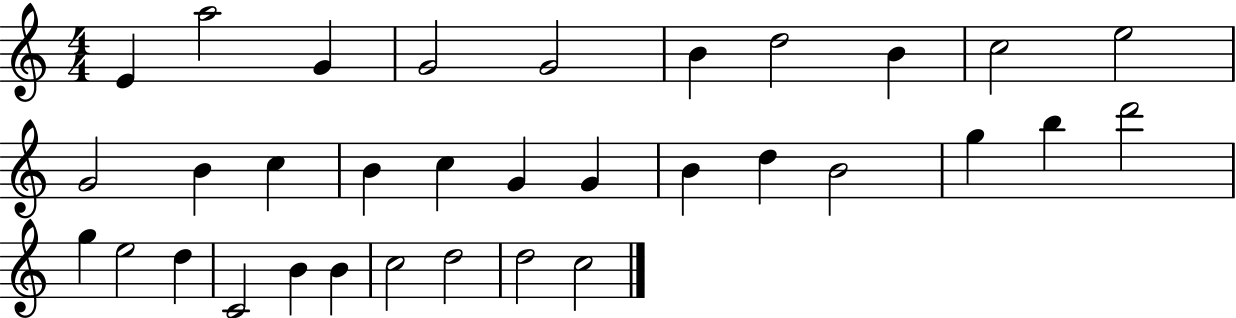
E4/q A5/h G4/q G4/h G4/h B4/q D5/h B4/q C5/h E5/h G4/h B4/q C5/q B4/q C5/q G4/q G4/q B4/q D5/q B4/h G5/q B5/q D6/h G5/q E5/h D5/q C4/h B4/q B4/q C5/h D5/h D5/h C5/h